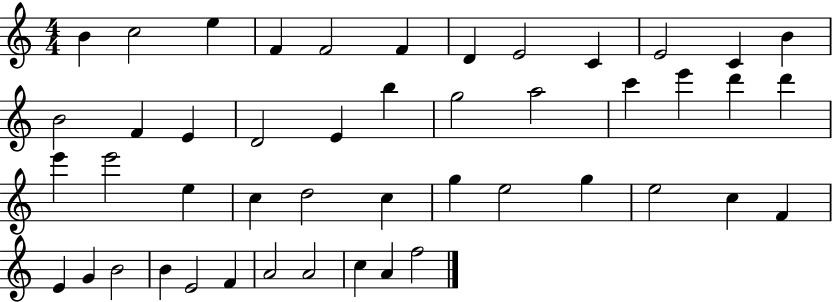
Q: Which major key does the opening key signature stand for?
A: C major